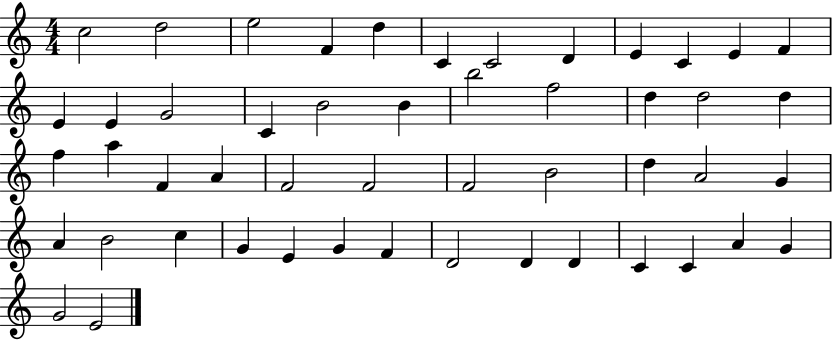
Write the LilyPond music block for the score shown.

{
  \clef treble
  \numericTimeSignature
  \time 4/4
  \key c \major
  c''2 d''2 | e''2 f'4 d''4 | c'4 c'2 d'4 | e'4 c'4 e'4 f'4 | \break e'4 e'4 g'2 | c'4 b'2 b'4 | b''2 f''2 | d''4 d''2 d''4 | \break f''4 a''4 f'4 a'4 | f'2 f'2 | f'2 b'2 | d''4 a'2 g'4 | \break a'4 b'2 c''4 | g'4 e'4 g'4 f'4 | d'2 d'4 d'4 | c'4 c'4 a'4 g'4 | \break g'2 e'2 | \bar "|."
}